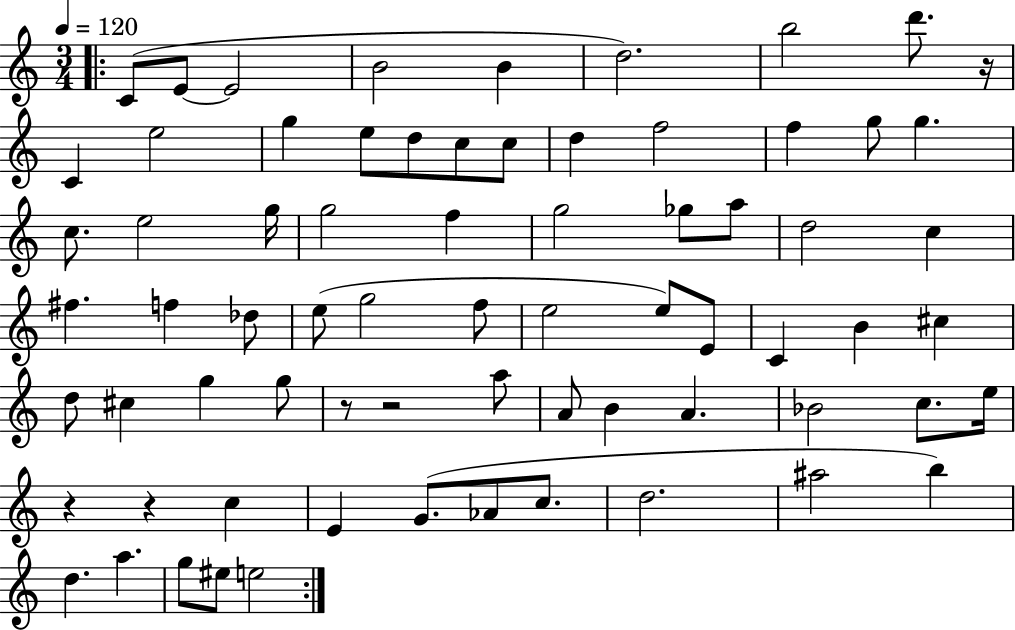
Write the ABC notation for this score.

X:1
T:
M:3/4
L:1/8
Q:1/4=120
K:C
|: (C E- E4 | B4 B2 | d6) | b4 d'3/2 z/2 |
C2 e4 | g2 e d c c | d2 f4 | f2 g g3 |
c3/2 e4 g/2 | g4 f2 | g4 _g a | d4 c2 |
^f3 =f2 _d | (e g4 f | e4 e) E | C2 B2 ^c2 |
d ^c2 g2 g | z z4 a | A B2 A3 | _B4 c3/2 e/2 |
z2 z2 c2 | E2 (G3/2 _A c3/2 | d6 | ^a4 b2) |
d3 a3 | g ^e =e4 :|